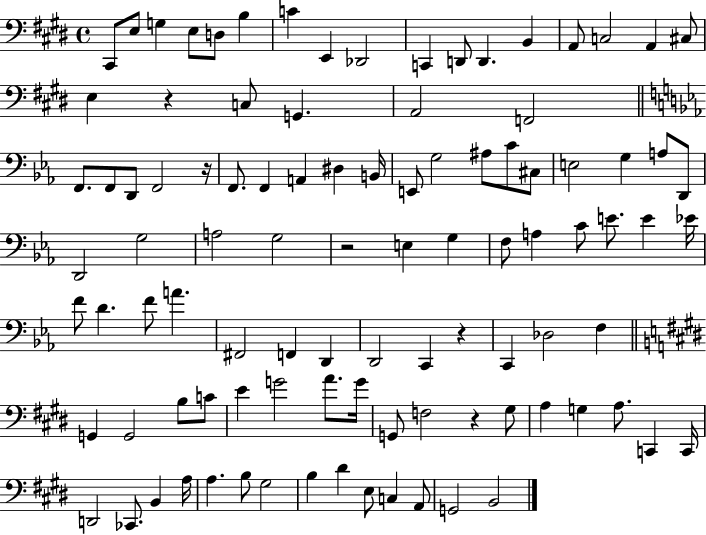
X:1
T:
M:C
L:1/8
K:E clef=bass
C,, E, =G,2 E, =D, B,2 | =C2 E,,2 _D,,4 | =C,,2 =D,, =D,,3 B,,2 | A,, =C,4 A,,2 ^C, |
E,2 z2 =C, =G,,3 | A,,4 =F,,4 ||
K:Cm clef=bass
F,,3/2 F,, D,, F,,4 z/2 | F,,3/2 F,,2 =A,,2 ^D,2 =B,,/2 | =E,, G,4 ^A, C ^C, | =E,4 G,2 =A, D,, |
D,,4 G,4 | =A,4 G,4 | z4 =E,2 G,2 | F, =A,2 C =E3/2 =E2 _E/2 |
F D3 F =A3 | ^F,,4 =F,,2 D,,2 | D,,4 C,,2 z2 | C,,2 _D,4 F,2 ||
K:E clef=bass
=G,,2 =G,,4 B, =C | E2 =G4 A3/2 =G/2 | =G,, =F,4 z2 ^G, | A,2 =G,2 A,3/2 =C,,2 =C,,/2 |
=D,,4 _C,,3/2 B,,2 A,/2 | A,3 B, G,4 | B,2 D2 E, =C,2 A,, | =G,,4 B,,4 |]